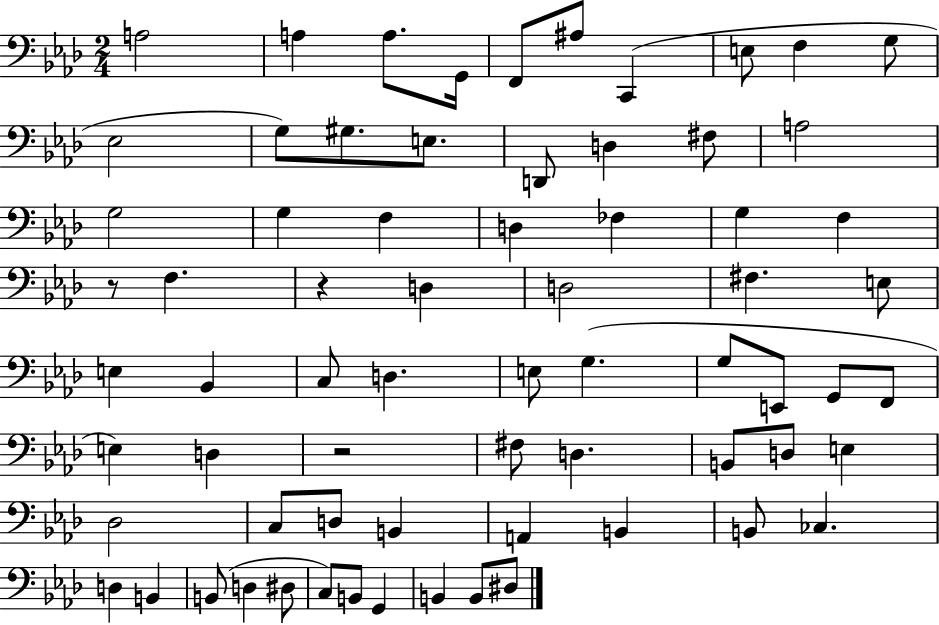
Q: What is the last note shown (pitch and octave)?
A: D#3